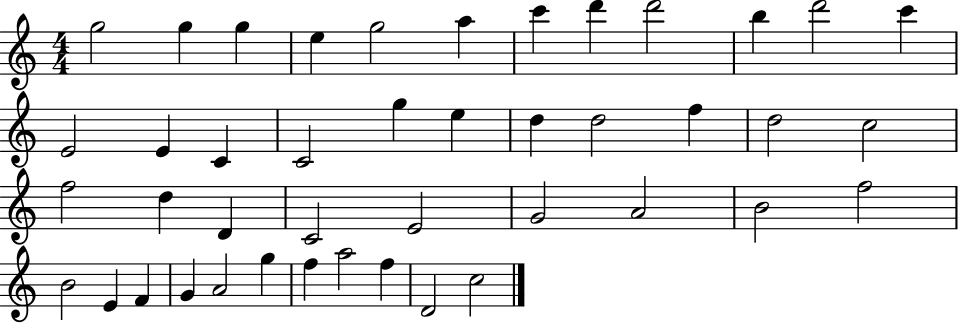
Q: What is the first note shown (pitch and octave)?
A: G5